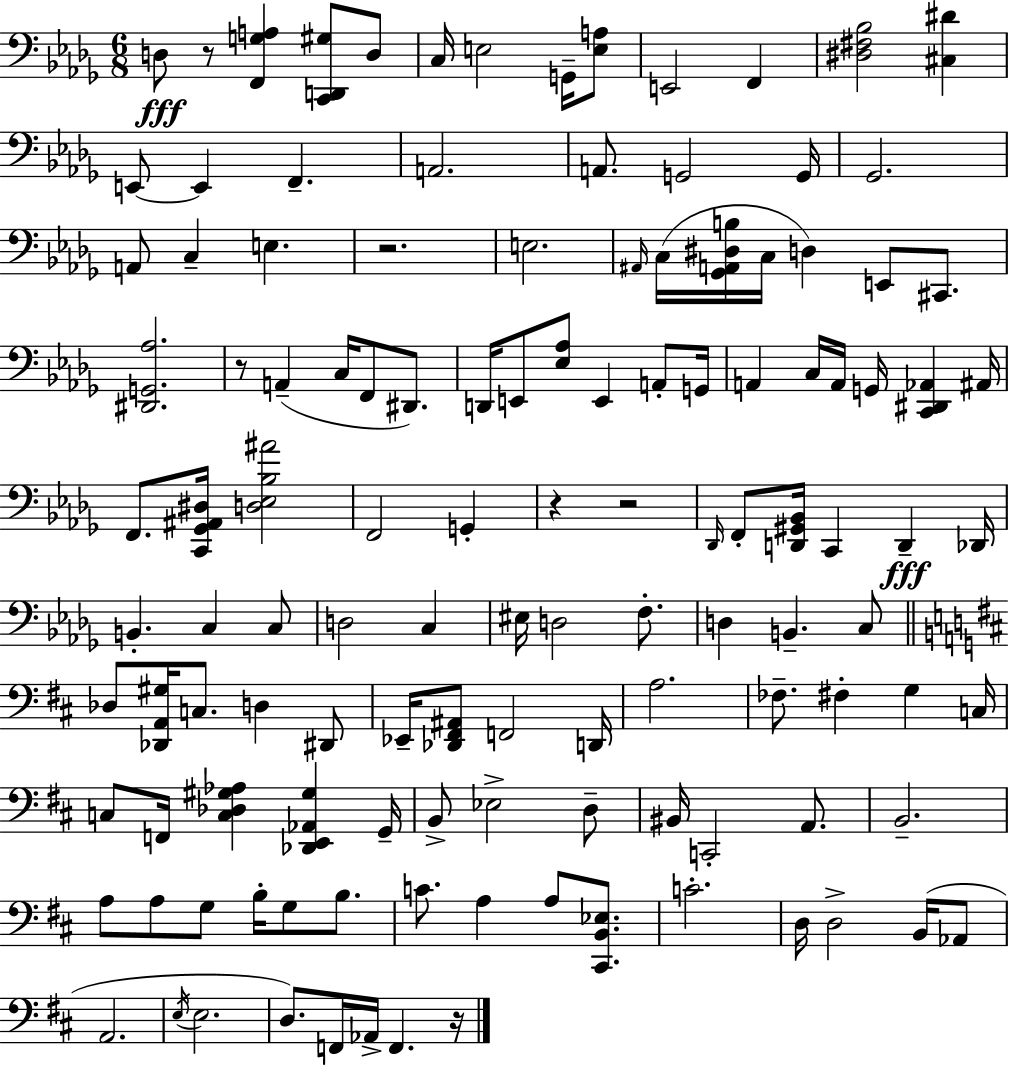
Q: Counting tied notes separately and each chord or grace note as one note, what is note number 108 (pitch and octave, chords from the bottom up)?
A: D3